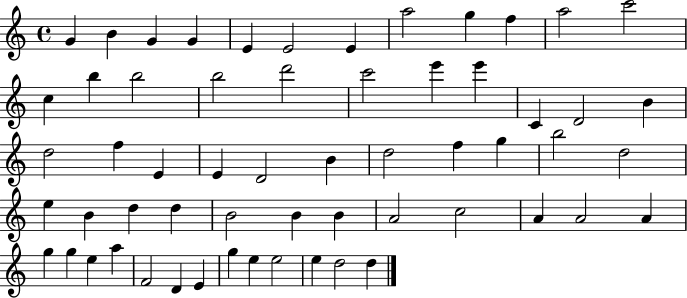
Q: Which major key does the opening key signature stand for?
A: C major